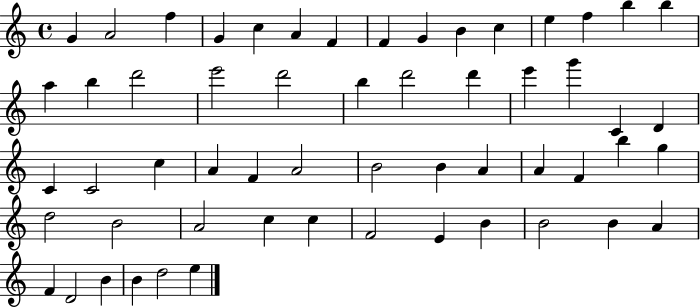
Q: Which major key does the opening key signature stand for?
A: C major